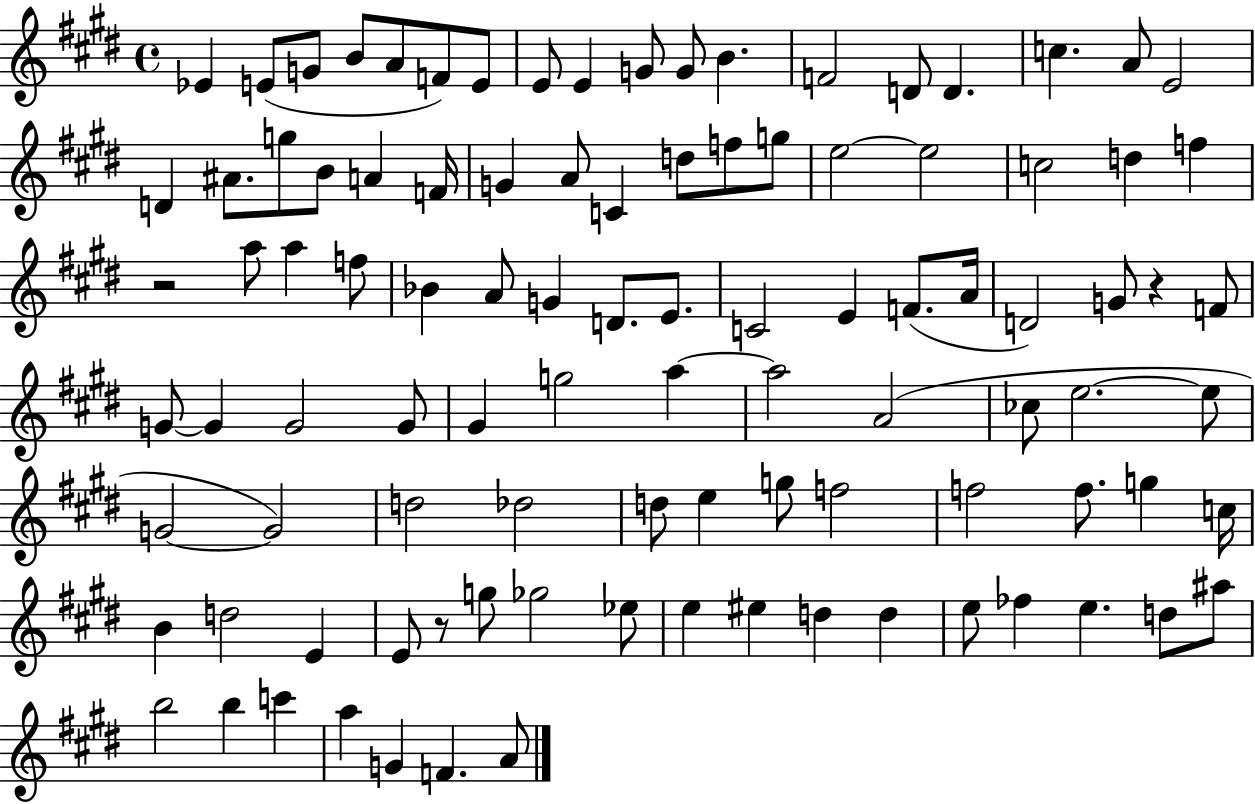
{
  \clef treble
  \time 4/4
  \defaultTimeSignature
  \key e \major
  ees'4 e'8( g'8 b'8 a'8 f'8) e'8 | e'8 e'4 g'8 g'8 b'4. | f'2 d'8 d'4. | c''4. a'8 e'2 | \break d'4 ais'8. g''8 b'8 a'4 f'16 | g'4 a'8 c'4 d''8 f''8 g''8 | e''2~ e''2 | c''2 d''4 f''4 | \break r2 a''8 a''4 f''8 | bes'4 a'8 g'4 d'8. e'8. | c'2 e'4 f'8.( a'16 | d'2) g'8 r4 f'8 | \break g'8~ g'4 g'2 g'8 | gis'4 g''2 a''4~ | a''2 a'2( | ces''8 e''2.~ e''8 | \break g'2~ g'2) | d''2 des''2 | d''8 e''4 g''8 f''2 | f''2 f''8. g''4 c''16 | \break b'4 d''2 e'4 | e'8 r8 g''8 ges''2 ees''8 | e''4 eis''4 d''4 d''4 | e''8 fes''4 e''4. d''8 ais''8 | \break b''2 b''4 c'''4 | a''4 g'4 f'4. a'8 | \bar "|."
}